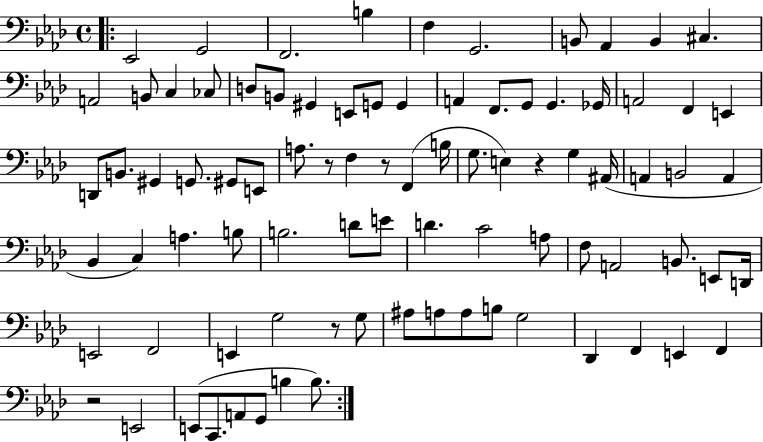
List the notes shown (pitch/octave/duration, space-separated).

Eb2/h G2/h F2/h. B3/q F3/q G2/h. B2/e Ab2/q B2/q C#3/q. A2/h B2/e C3/q Cb3/e D3/e B2/e G#2/q E2/e G2/e G2/q A2/q F2/e. G2/e G2/q. Gb2/s A2/h F2/q E2/q D2/e B2/e. G#2/q G2/e. G#2/e E2/e A3/e. R/e F3/q R/e F2/q B3/s G3/e. E3/q R/q G3/q A#2/s A2/q B2/h A2/q Bb2/q C3/q A3/q. B3/e B3/h. D4/e E4/e D4/q. C4/h A3/e F3/e A2/h B2/e. E2/e D2/s E2/h F2/h E2/q G3/h R/e G3/e A#3/e A3/e A3/e B3/e G3/h Db2/q F2/q E2/q F2/q R/h E2/h E2/e C2/e. A2/e G2/e B3/q B3/e.